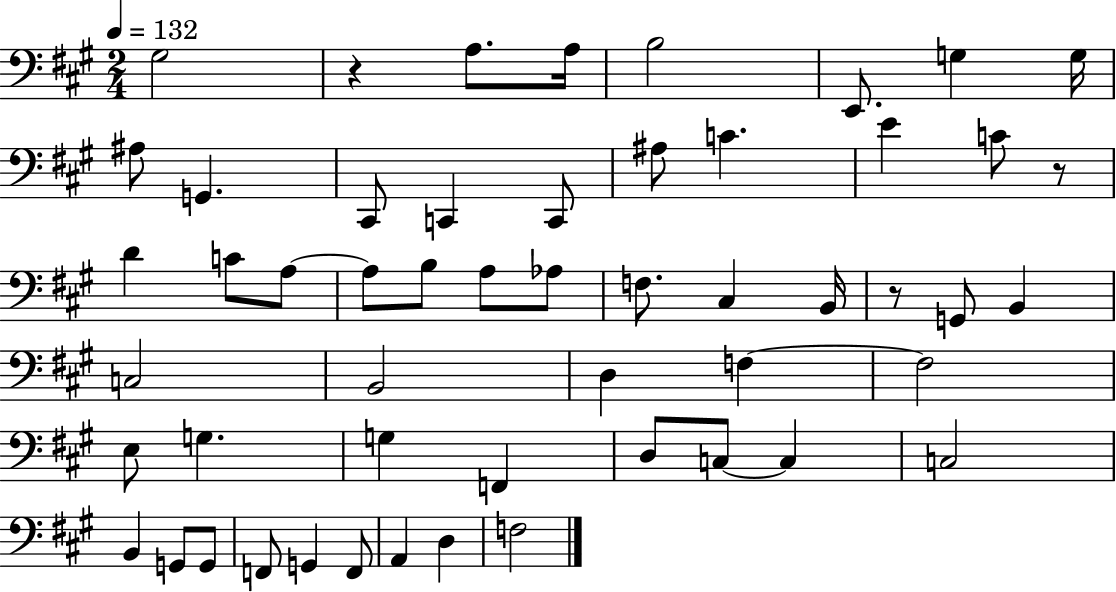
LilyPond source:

{
  \clef bass
  \numericTimeSignature
  \time 2/4
  \key a \major
  \tempo 4 = 132
  gis2 | r4 a8. a16 | b2 | e,8. g4 g16 | \break ais8 g,4. | cis,8 c,4 c,8 | ais8 c'4. | e'4 c'8 r8 | \break d'4 c'8 a8~ | a8 b8 a8 aes8 | f8. cis4 b,16 | r8 g,8 b,4 | \break c2 | b,2 | d4 f4~ | f2 | \break e8 g4. | g4 f,4 | d8 c8~ c4 | c2 | \break b,4 g,8 g,8 | f,8 g,4 f,8 | a,4 d4 | f2 | \break \bar "|."
}